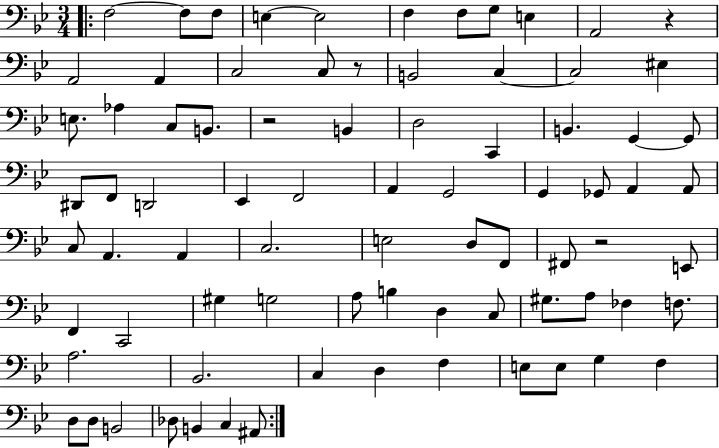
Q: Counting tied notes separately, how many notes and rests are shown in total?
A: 80